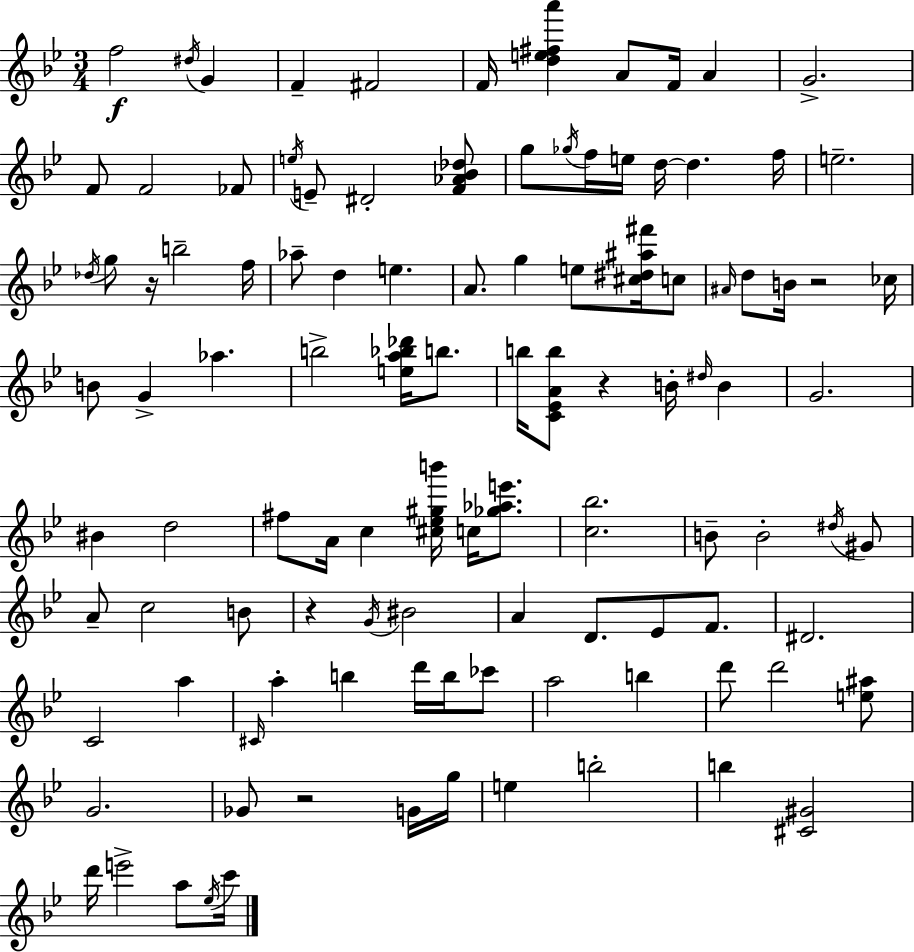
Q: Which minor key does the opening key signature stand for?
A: G minor